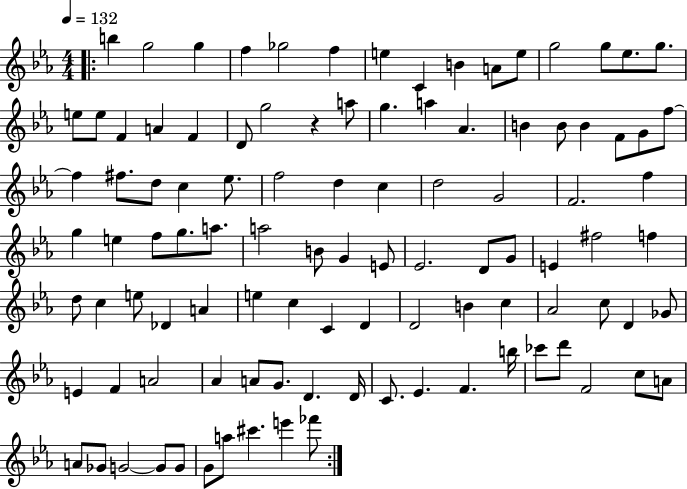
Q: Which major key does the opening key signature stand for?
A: Eb major